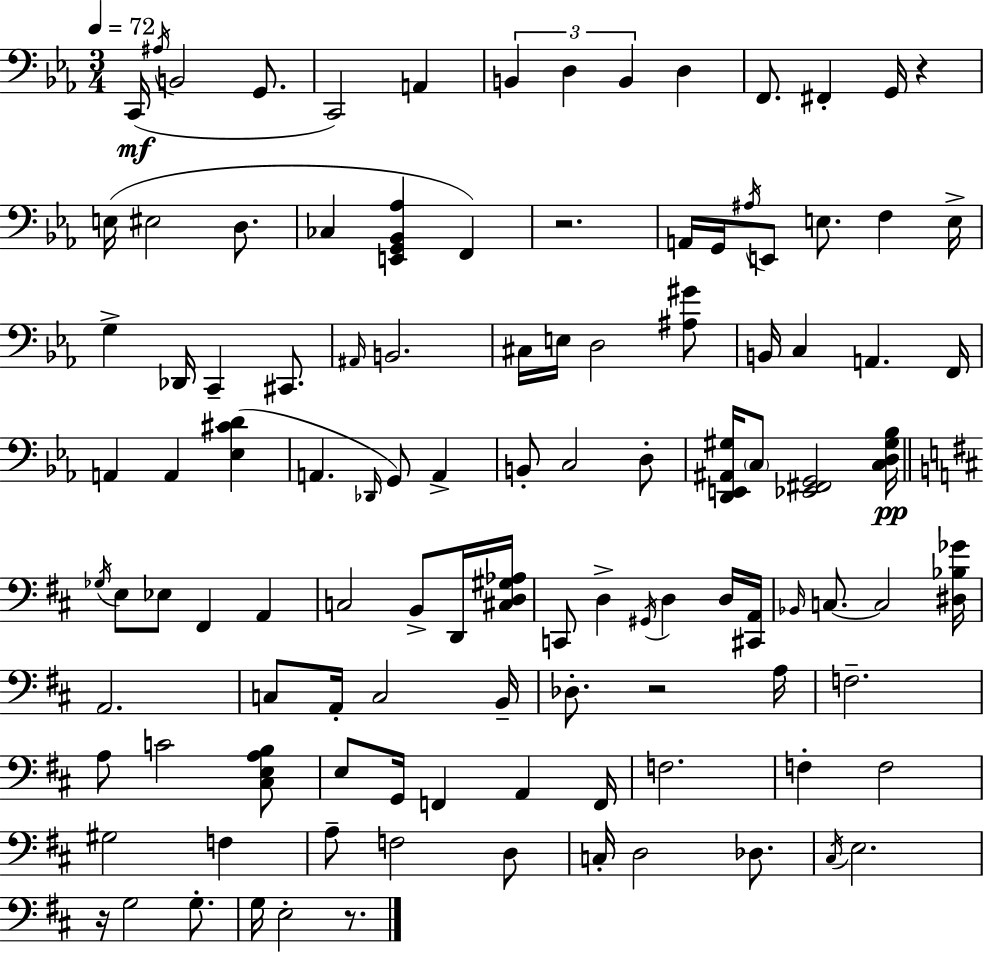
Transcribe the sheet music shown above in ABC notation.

X:1
T:
M:3/4
L:1/8
Q:1/4=72
K:Cm clef=bass
(!mf!C,,/2 {/^A,/2} =B,,4 G,,3/2 | C,,4) =A,,2 | (3=B,,2 D,2 =B,,2 D,2 | F,,3/2 .^F,,2 G,,/2 z2 |
(=E,/2 ^E,4 D,3/2 | _C,2 [=E,,G,,B,,A,]2 F,,2) | z6 | =A,,/2 G,,/2 {/^A,/2} =E,, =E,3/2 F,2 !accent!=E,/2 |
!accent!G,2 _D,,/2 !tenuto!C,,2 ^C,,3/2 | {^A,,/2} =B,,6 | ^C,/2 =E,/2 D,4 [^A,^G] | =B,,/2 C,2 =A,,3 F,,/2 |
=A,,2 =A,,2 ([E,^CD]2 | =A,,3 {_D,,/2} G,,) !accent!=A,,2 | .=B,, C,4 .D, | [D,,=E,,^A,,^G,]/2 C, [_E,,^F,,=G,,]4 !pp![C,D,^G,B,]/2 ||
K:Bm clef=bass
{/_G,/2} E, _E, F,,2 A,,2 | =C,4 !accent!B,, D,,/2 [^C,D,^G,_A,]/2 | =C,, !accent!D,2 {/^G,,/2} D,2 D,/2 [^C,,A,,]/2 | {_B,,/2} =C,3/2- =C,4 [^D,_B,_G]/2 |
A,,6 | =C, .A,,/2 =C,4 !tenuto!B,,/2 | ._D,3/2 z4 A,/2 | !tenuto!=F,6 |
A, =C4 [^C,E,A,B,] | E, G,,/2 =F,,2 A,,2 =F,,/2 | =F,6 | .=F,2 =F,4 |
^G,4 =F,2 | !tenuto!A, =F,4 D, | .=C,/2 D,4 _D,3/2 | {/C,/2} E,6 |
z/2 G,4 .G,3/2 | G,/2 .E,4 z3/2 |]